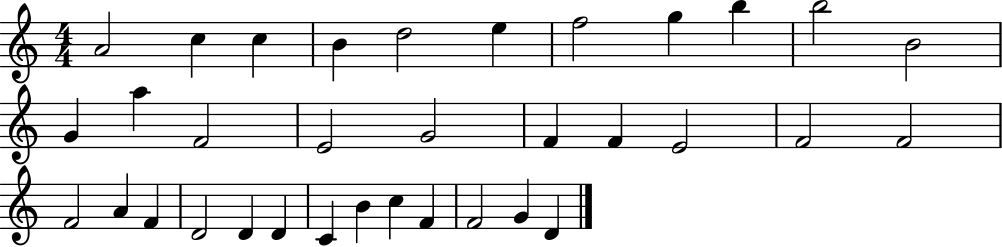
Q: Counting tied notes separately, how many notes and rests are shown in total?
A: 34